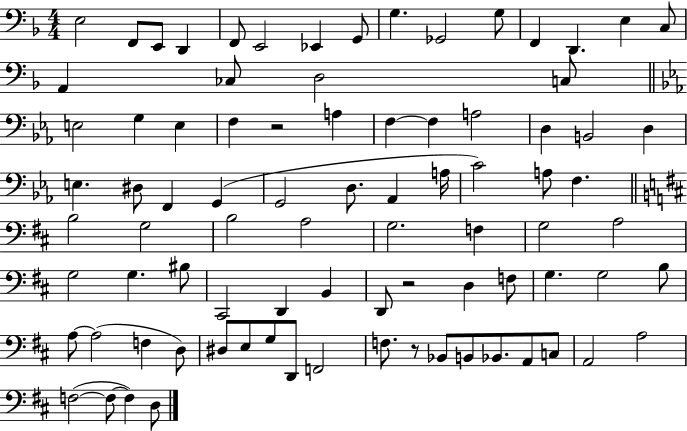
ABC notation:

X:1
T:
M:4/4
L:1/8
K:F clef=bass
E,4 F,, E,, D,,2 | F,, E,,4 _E,,2 G,, | G,3 _G,,4 =G, | F,,2 D,,3 E,2 C, |
A,,2 _C, D,4 =C, ||
K:Eb clef=bass
=E,4 G,2 =E,2 | F,2 z4 =A,2 | F,2- F,2 =A,4 | D,2 =B,,4 D,2 |
=E,3 ^D, F,,2 (G,,2 | G,,4 D,3/2 A,,2 =A,/2 | C4) =A, F,3 ||
K:D clef=bass
B,4 G,4 | B,4 A,4 | G,6 =F,2 | G,4 A,4 |
G,4 G,3 ^B, | C,,4 D,,2 B,,2 | D,, z4 D,2 =F, | G,3 G,4 B, |
A,- (A,4 =F,2 D,) | ^D, E, G, =D,, =F,,4 | =F,3/2 z _B,, =B,, _B,,3/2 A,, =C, | A,,4 A,4 |
(=F,4- =F,- =F,2) D, |]